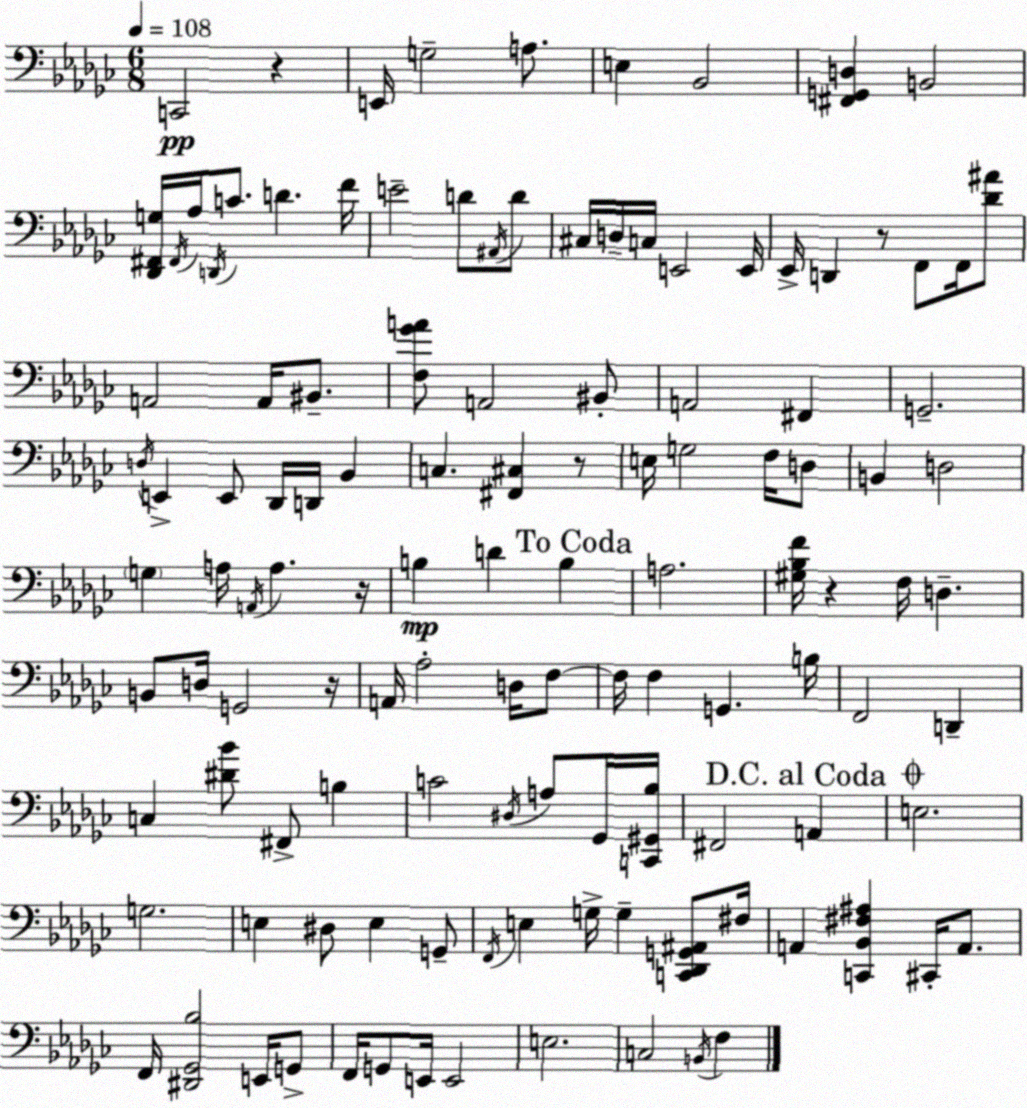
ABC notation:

X:1
T:
M:6/8
L:1/8
Q:1/4=108
K:Ebm clef=bass
!pp!=C,,4 z2 | =E,,/2 !tenuto!=G,4 =A,3/2 | =E,2 B,,4 | [^F,,=G,,=D,]2 =B,,4 |
[D,,^F,,=G,]/2 {/^F,,/2} A,/2 {/=D,,/2} =C3/2 =D3 =F/2 | !tenuto!=E4 =D {/^A,,/2} =D | ^C,/2 !tenuto!=D,/2 =C,/2 =E,,4 =E,,/2 | !accent!E,,/2 =D,,2 z F,, F,,/2 [_D^A] |
=A,,4 =A,,/2 !tenuto!^B,,3/2 | [F,G=A] =A,,4 .^B,, | =A,,4 ^F,,2 | !tenuto!=G,,6 |
{/=D,/2} !accent!=E,,2 =E,, _D,,/2 =D,,/2 B,,2 | =C,3 [^F,,^C,]2 z | =E,/2 =G,4 F,/2 =D, | =B,,2 =D,4 |
=G,2 =A,/2 {/=A,,/2} =A,3 z/2 | !mp!=B,2 =D2 =B,2 "^To Coda"| =A,6 | [^G,B,F]/2 z2 F,/2 !tenuto!=D,3 |
=B,, =D,/2 =G,,4 z/2 | =A,,/2 ._A,4 =D,/2 F,- | F,/2 F,2 =G,,3 =B,/2 | F,,4 !tenuto!=D,,2 |
=C,2 [^DB] !accent!^F,, =B,2 | =C4 {/^D,/2} =A, G,,/2 [=C,,^G,,B,]/2 | ^F,,4 =A,,2 "^D.C. al Coda"| !coda!=E,6 |
=G,6 | =E,2 ^D, =E,2 !tenuto!=G,, | {/F,,/2} =E,2 !accent!=G,/2 !tenuto!=G,2 [=C,,D,,=G,,^A,,] ^F,/2 | =A,,2 [=C,,B,,^F,^A,]2 .^C,,/2 =A,,3/2 |
F,,/2 [^D,,G,,B,]4 =E,,/2 !accent!=G,, | F,,/2 =G,, =E,,/2 =E,,4 | =E,6 | =C,4 {/=B,,/2} F,2 |]